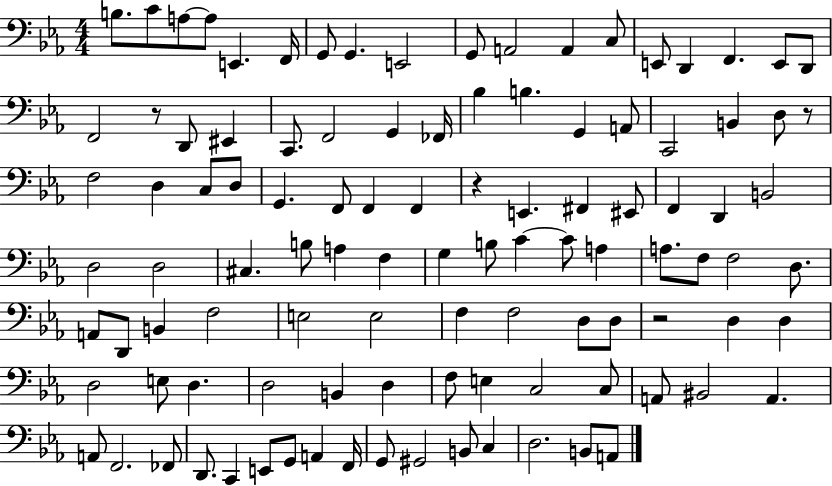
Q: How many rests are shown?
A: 4